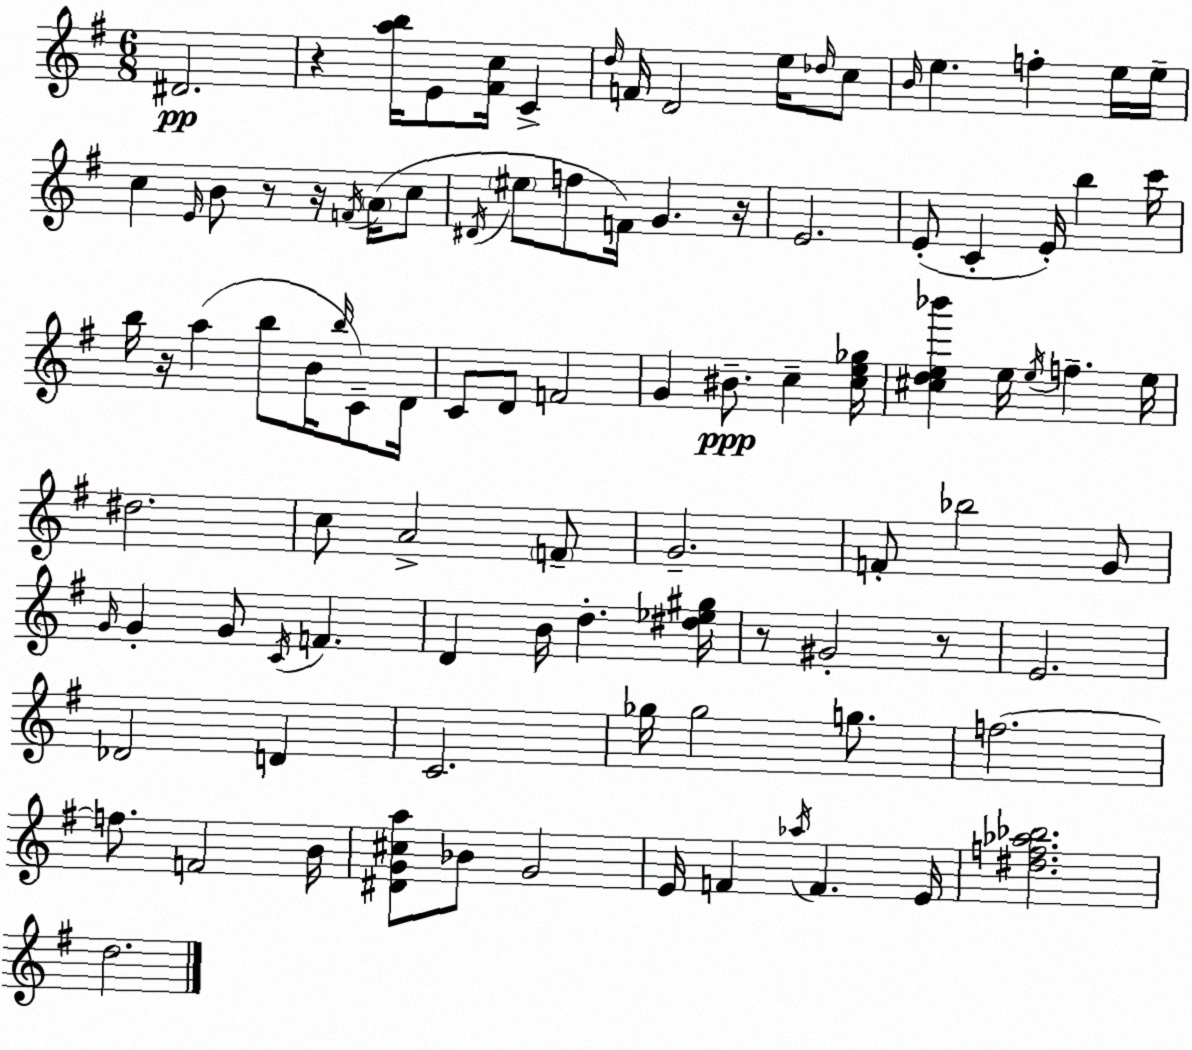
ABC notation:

X:1
T:
M:6/8
L:1/8
K:Em
!pp!^D6 | z2 [ab]/2 E [Fc]/2 !accent!C2 | {d/2} =F/2 D4 e/2 {_d/2} c | {B/2} e3 .=f2 e/2 !tenuto!e/2 |
c2 {E/2} B z z/2 {/=F/2} (A/2 c | {/^D/2} ^e =f =F/2) G3 z/2 | E6 | (.E .C2 .E/2) b2 c'/2 |
b/2 z/2 (a2 b B/2 {b/2} !tenuto!C) D/2 | C D =F4 | G2 !ppp!!tenuto!^B3/2 !tenuto!c2 [ce_g]/2 | [^cde_b']2 e/2 {/e/2} !tenuto!=f3 e/2 |
^d6 | c !accent!A4 !tenuto!=F | !tenuto!G6 | .=F _b4 G |
{G/2} .G2 G {/C/2} =F3 | D2 B/2 .d3 [^d_e^g]/2 | z .^G4 z | E6 |
_D4 =D2 | C6 | _g/2 _g4 =g3/2 | =f6- |
=f3/2 =F4 B/2 | [^DG^ca] _B G4 | E/2 =F2 {/_a/2} =F3 E/2 | [^d=f_a_b]6 |
d6 |]